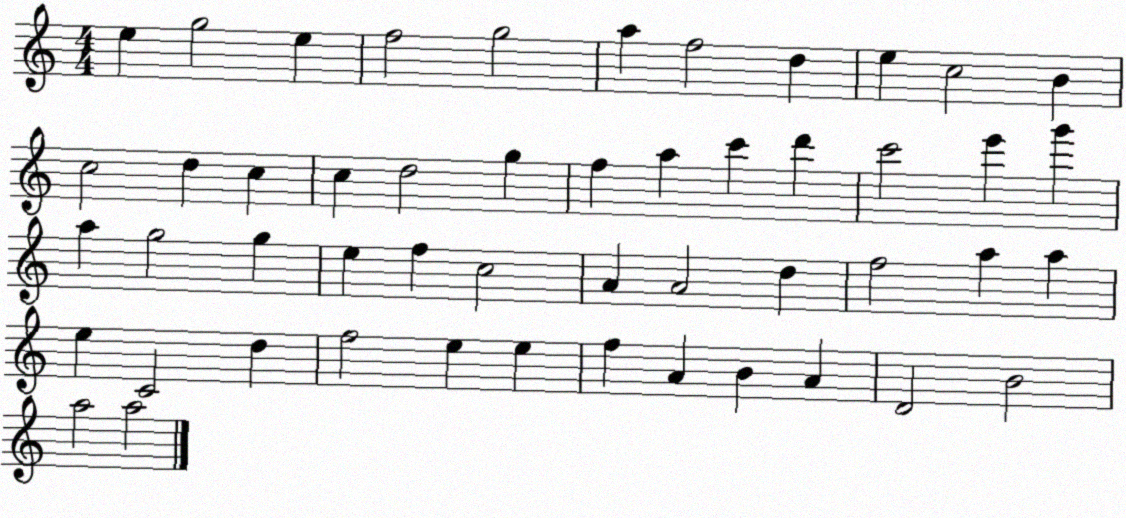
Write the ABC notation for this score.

X:1
T:
M:4/4
L:1/8
K:C
e2 g4 e2 | f4 g4 | a2 f4 d2 | e2 c4 B2 |
c4 d2 c2 | c2 d4 g2 | f2 a2 c'2 d'2 | c'4 e'2 g'2 |
a2 g4 g2 | e2 f2 c4 | A2 A4 d2 | f4 a2 a2 |
e2 C4 d2 | f4 e2 e2 | f2 A2 B2 A2 | D4 B4 |
a4 a4 |]